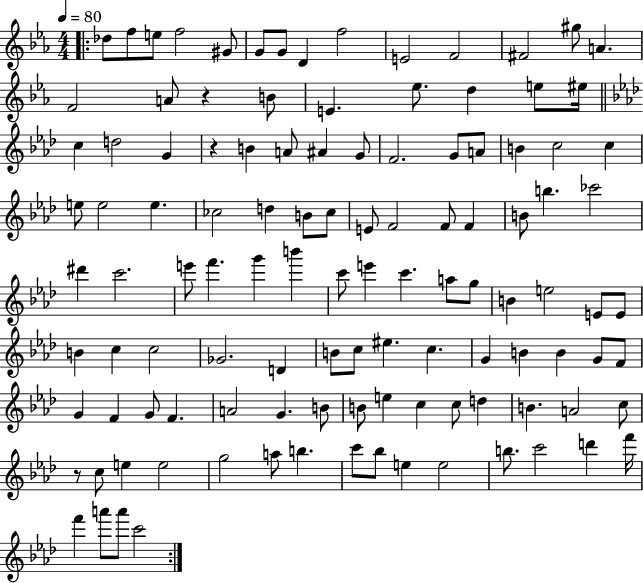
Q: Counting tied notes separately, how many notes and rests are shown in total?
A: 114